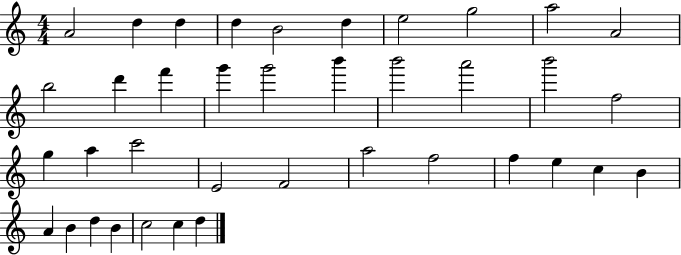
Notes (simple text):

A4/h D5/q D5/q D5/q B4/h D5/q E5/h G5/h A5/h A4/h B5/h D6/q F6/q G6/q G6/h B6/q B6/h A6/h B6/h F5/h G5/q A5/q C6/h E4/h F4/h A5/h F5/h F5/q E5/q C5/q B4/q A4/q B4/q D5/q B4/q C5/h C5/q D5/q